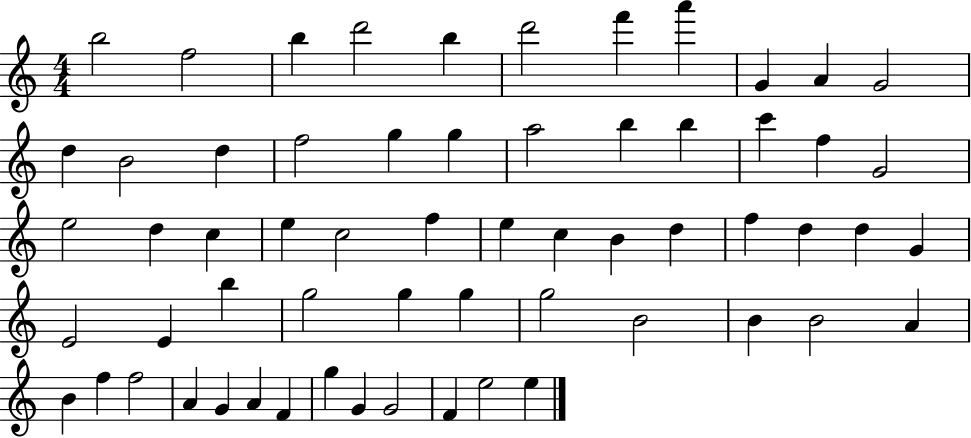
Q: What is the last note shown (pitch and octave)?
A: E5